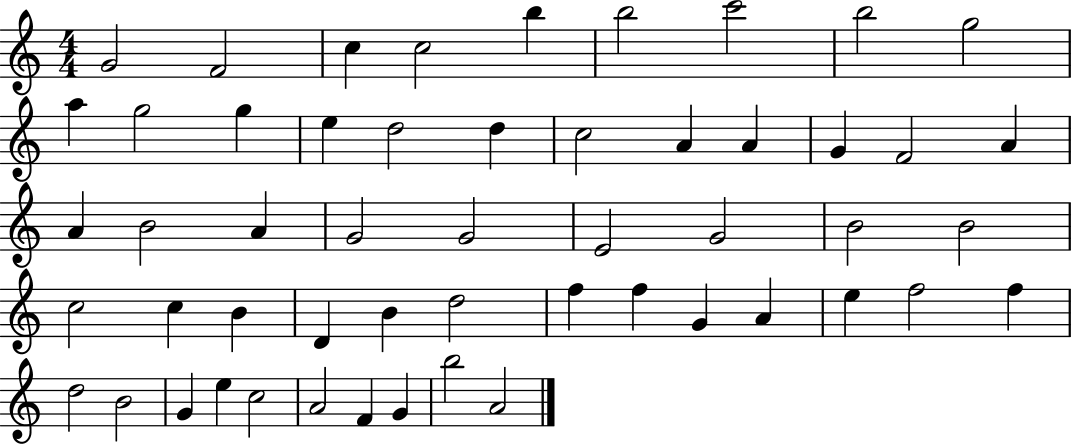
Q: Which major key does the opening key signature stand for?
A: C major